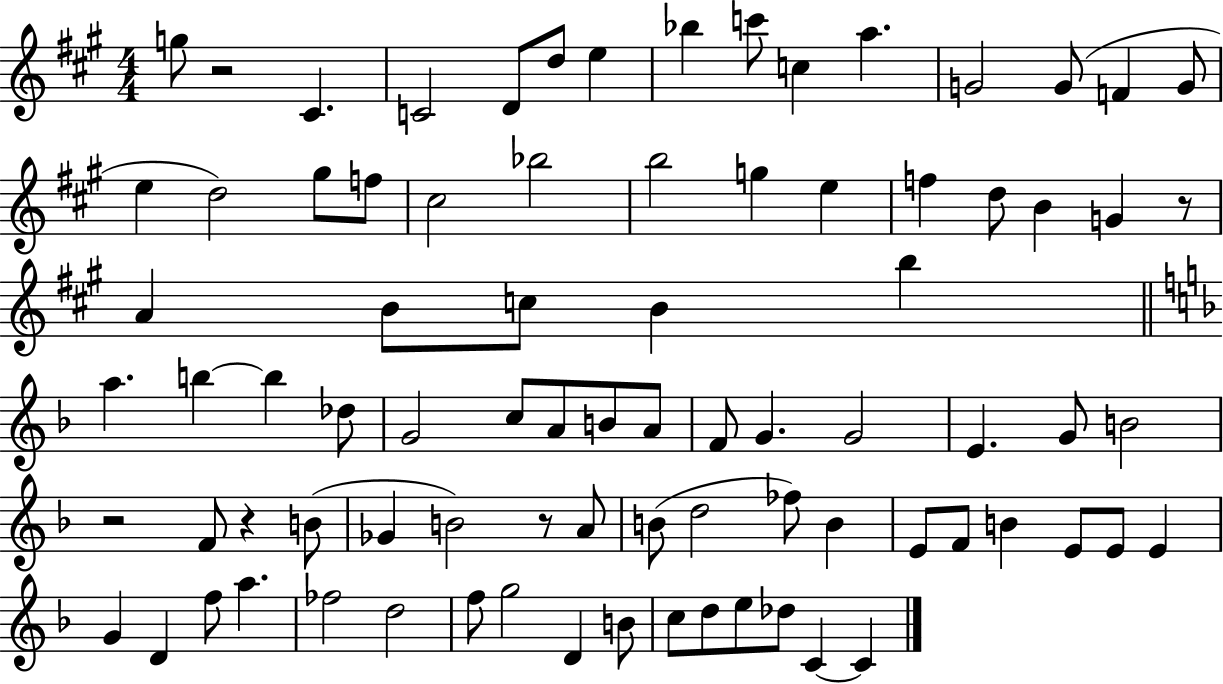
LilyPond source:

{
  \clef treble
  \numericTimeSignature
  \time 4/4
  \key a \major
  g''8 r2 cis'4. | c'2 d'8 d''8 e''4 | bes''4 c'''8 c''4 a''4. | g'2 g'8( f'4 g'8 | \break e''4 d''2) gis''8 f''8 | cis''2 bes''2 | b''2 g''4 e''4 | f''4 d''8 b'4 g'4 r8 | \break a'4 b'8 c''8 b'4 b''4 | \bar "||" \break \key f \major a''4. b''4~ b''4 des''8 | g'2 c''8 a'8 b'8 a'8 | f'8 g'4. g'2 | e'4. g'8 b'2 | \break r2 f'8 r4 b'8( | ges'4 b'2) r8 a'8 | b'8( d''2 fes''8) b'4 | e'8 f'8 b'4 e'8 e'8 e'4 | \break g'4 d'4 f''8 a''4. | fes''2 d''2 | f''8 g''2 d'4 b'8 | c''8 d''8 e''8 des''8 c'4~ c'4 | \break \bar "|."
}